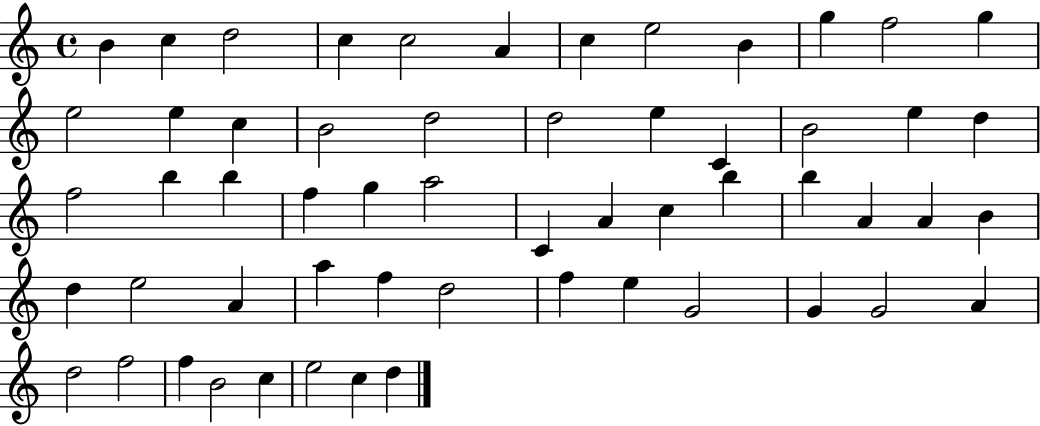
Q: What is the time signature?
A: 4/4